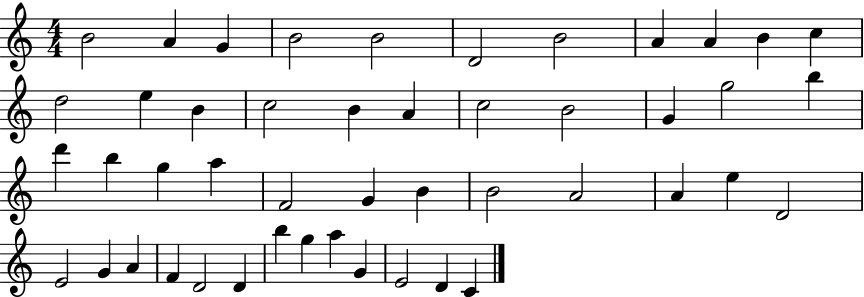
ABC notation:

X:1
T:
M:4/4
L:1/8
K:C
B4 A2 G2 | B4 B4 | D4 B4 | A2 A2 B2 c2 |
d4 e2 B2 | c4 B2 A2 | c4 B4 | G2 g4 b2 |
d'2 b2 g2 a2 | F4 G2 B2 | B4 A4 | A2 e2 D4 |
E4 G2 A2 | F2 D4 D2 | b2 g2 a2 G2 | E4 D2 C2 |]